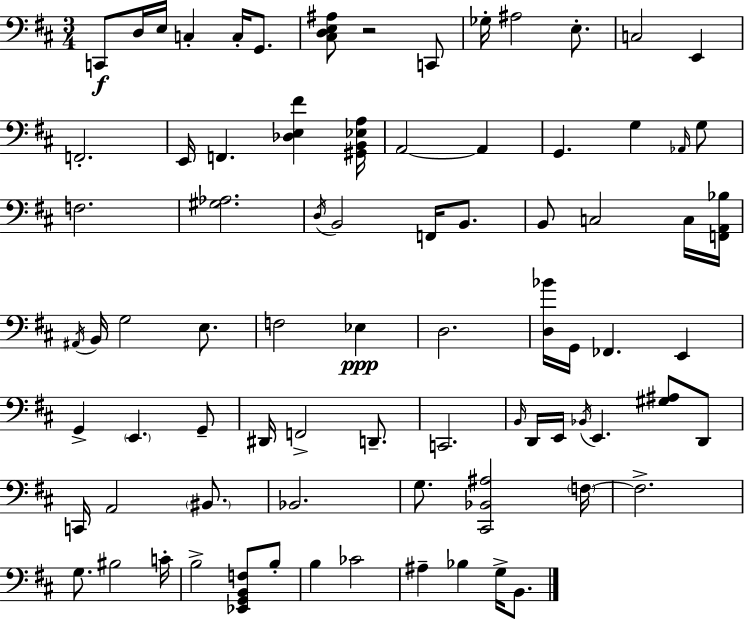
X:1
T:
M:3/4
L:1/8
K:D clef=bass
!f!=C,, D,/2 E,/2 .=C,2 .=C,/2 G,,3/2 | [C,D,E,^A,] z4 =C,, | ._G,/2 ^A,4 .E,3/2 | =C,4 E,,2 |
.=F,,6 | E,,/2 =F,,3 [_D,E,^F]2 [^G,,B,,_E,A,]/2 | A,,4- A,,2 | G,,3 G,2 {_A,,/2} G, |
=F,6 | [^G,_A,]6 | {/D,/2} B,,4 =F,,/2 B,,3/2 | B,, =C,4 =C,/2 [=F,,A,,_B,]/2 |
{/^A,,/2} B,,/2 G,4 E,3/2 | =F,4 !ppp!_E,2 | D,6 | [D,_B]/2 G,,/2 _F,,3 E,,2 |
!accent!G,,2 E,,3 !tenuto!G,, | ^D,,/2 !accent!=F,,4 !tenuto!=D,,3/2 | =C,,6 | {B,,/2} D,,/2 E,,/2 {/_B,,/2} E,,3 [^G,^A,] D,, |
=C,,/2 A,,4 ^B,,3/2 | _B,,6 | G,3/2 [C,,_B,,^A,]4 =F,/2- | !accent!=F,6 |
G,3/2 ^B,4 .=C/2 | !accent!B,4 [_E,,G,,B,,=F,] .B, | B,2 _C4 | !tenuto!^A,2 _B,2 !accent!G,/2 =B,,3/2 |]